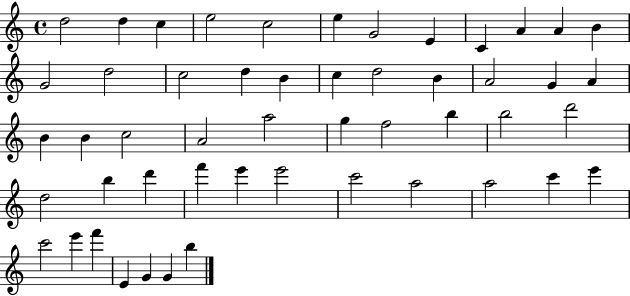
D5/h D5/q C5/q E5/h C5/h E5/q G4/h E4/q C4/q A4/q A4/q B4/q G4/h D5/h C5/h D5/q B4/q C5/q D5/h B4/q A4/h G4/q A4/q B4/q B4/q C5/h A4/h A5/h G5/q F5/h B5/q B5/h D6/h D5/h B5/q D6/q F6/q E6/q E6/h C6/h A5/h A5/h C6/q E6/q C6/h E6/q F6/q E4/q G4/q G4/q B5/q